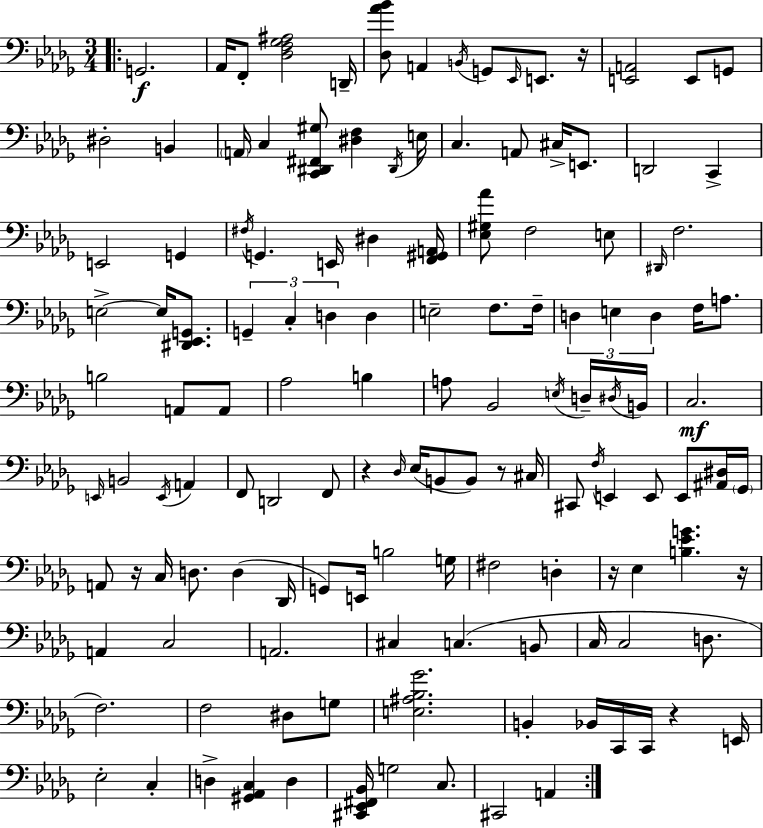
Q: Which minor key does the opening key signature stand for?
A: Bb minor